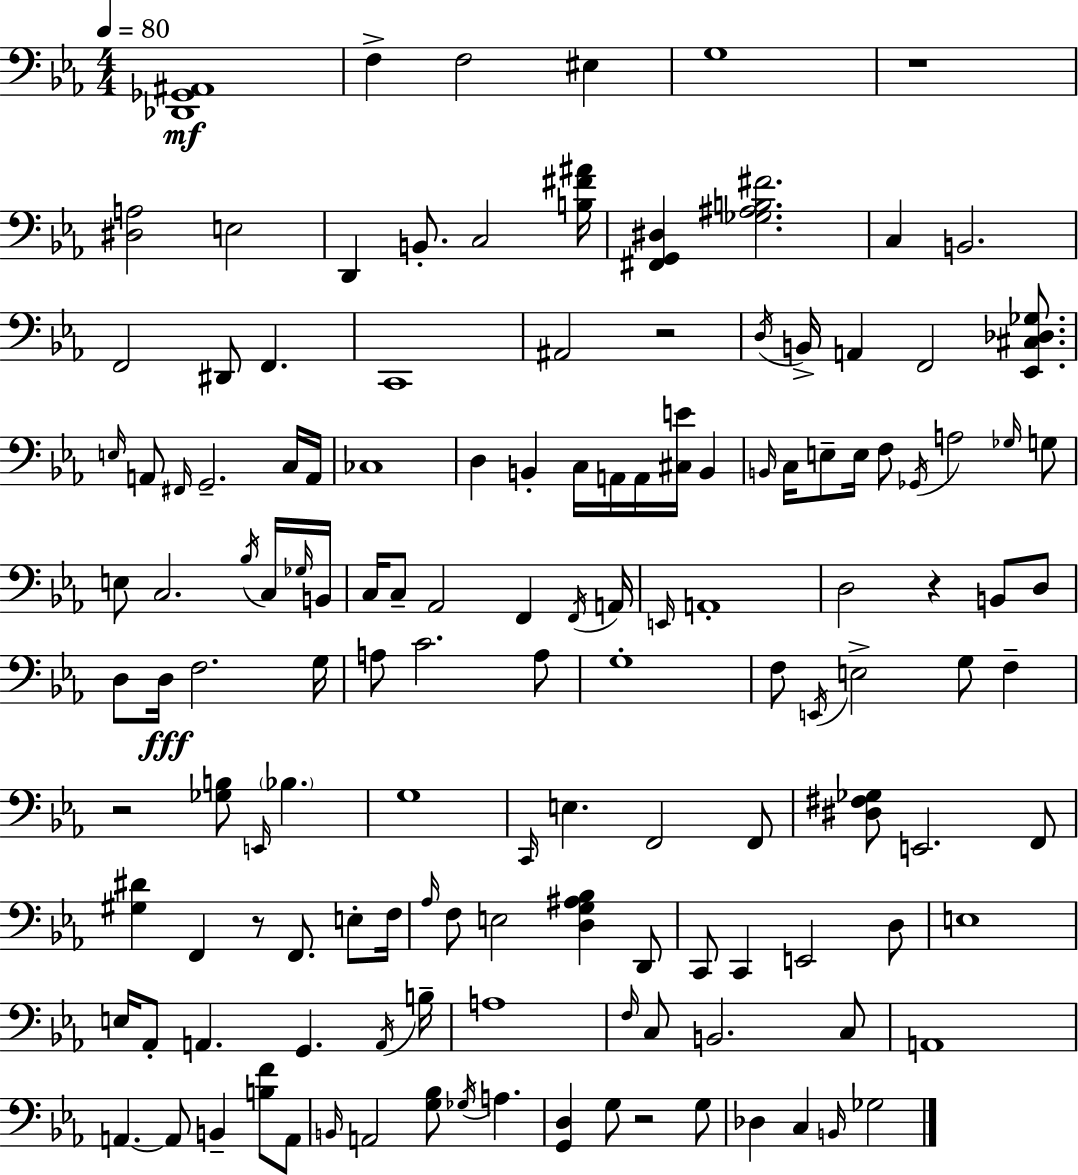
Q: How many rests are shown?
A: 6